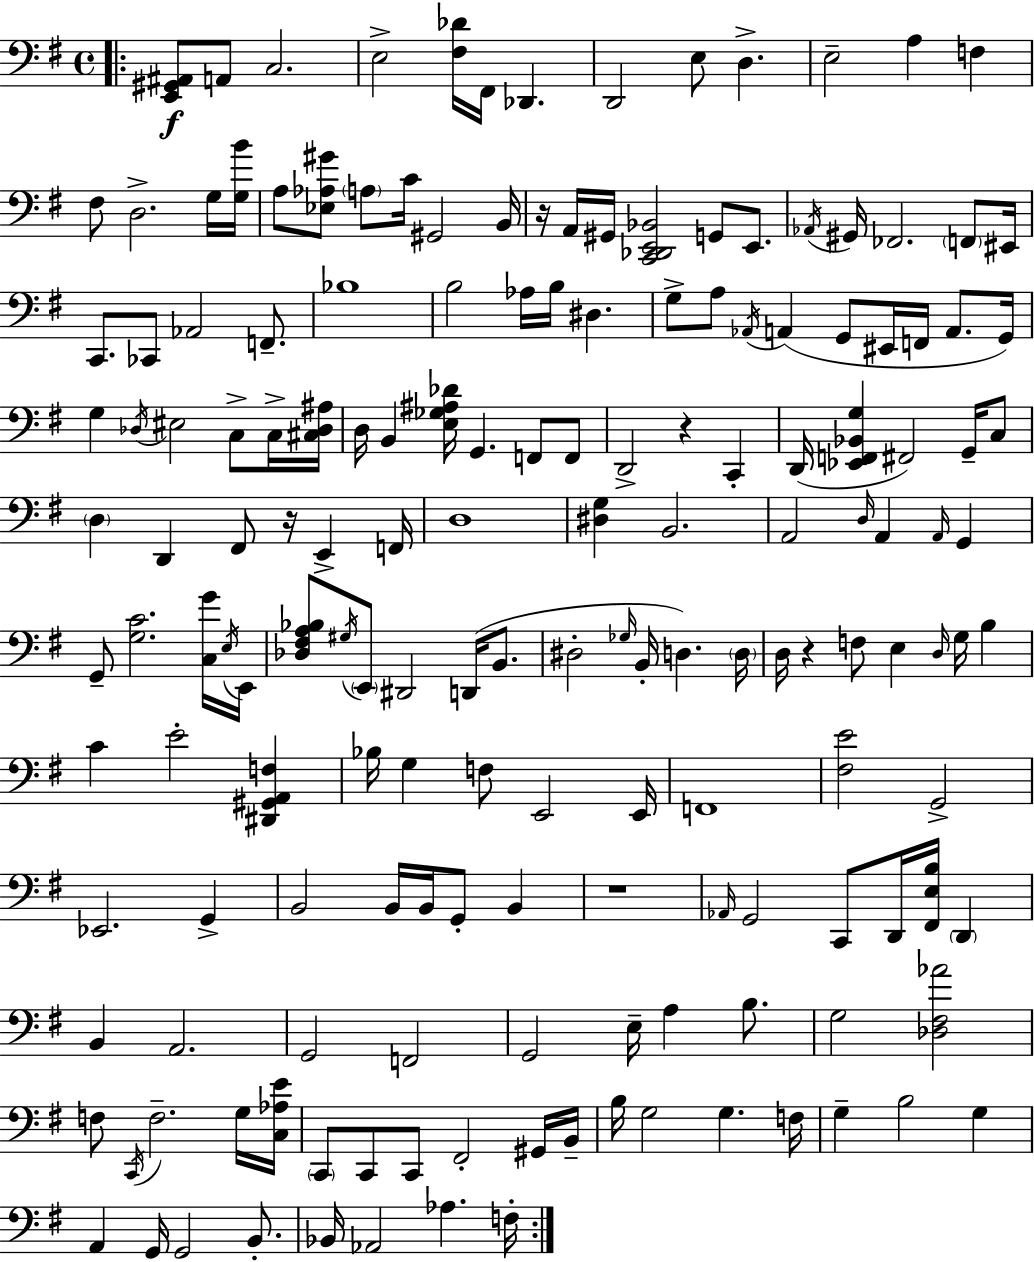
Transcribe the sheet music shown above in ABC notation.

X:1
T:
M:C
L:1/8
K:Em clef=bass
|: !f![E,,^G,,^A,,] =A,, C,6 | !accent!E,4 [F,_D]/2 F,,/2 _D,,3 | D,,4 E, !accent!D,3 | !tenuto!E,4 A,2 =F,2 |
F, !accent!D,6 G,/2 [G,B]/2 | A, [_E,_A,^G] =A, C/2 ^G,,4 B,,/2 | z/2 A,,/2 ^G,,/2 [C,,_D,,E,,_B,,]4 =G,, E,,3/2 | {/_A,,/2} ^G,,/2 _F,,6 =F,, ^E,,/2 |
C,,3/2 _C,, _A,,4 !tenuto!=F,,3/2 | _B,8 | B,4 _A,/2 B,/2 ^D,3 | !accent!G, A, {/_A,,/2} (=A,,2 G,, ^E,,/2 =F,,/2 =A,,3/2 G,,/2) |
G,2 {/_D,/2} ^E,4 !accent!C, !accent!C,/2 [^C,_D,^A,]/2 | D,/2 B,,2 [E,_G,^A,_D]/2 =G,,3 =F,, =F,, | !accent!D,,4 z2 .C,,2 | (D,,/2 [_E,,=F,,_B,,G,]2 ^F,,4) !tenuto!G,,/2 C, |
D,2 D,,2 F,, z/2 !accent!E,,2 =F,,/2 | D,8 | [^D,G,]2 B,,6 | A,,4 {D,/2} A,,2 {A,,/2} G,,2 |
!tenuto!G,, [G,C]6 [C,G]/2 {/E,/2} E,,/2 | [_D,F,A,_B,] {/^G,/2} E,, ^D,,4 (=D,,/2 =B,,3/2 | .^D,4 {_G,/2} .B,,/2 =D,3) =D,/2 | D,/2 z2 =F, E,2 {D,/2} G,/2 B,2 |
C2 .E4 [^D,,^G,,A,,=F,]2 | _B,/2 G,2 =F, E,,4 E,,/2 | =F,,8 | [F,E]4 !accent!G,,4 |
_E,,6 !accent!G,,2 | B,,4 B,,/2 B,,/2 .G,, B,,2 | z8 | {_A,,/2} G,,4 C,, D,,/2 [F,,E,B,]/2 D,,2 |
B,,2 A,,6 | G,,4 =F,,4 | G,,4 !tenuto!E,/2 A,2 B,3/2 | G,4 [_D,F,_A]4 |
=F, {/C,,/2} !tenuto!=F,6 G,/2 [C,_A,E]/2 | C,, C,, C,, .F,,4 ^G,,/2 !tenuto!B,,/2 | B,/2 G,4 G,3 =F,/2 | !tenuto!G,2 B,4 G,2 |
A,,2 G,,/2 G,,4 .B,,3/2 | _B,,/2 _A,,4 _A,3 .=F,/2 :|